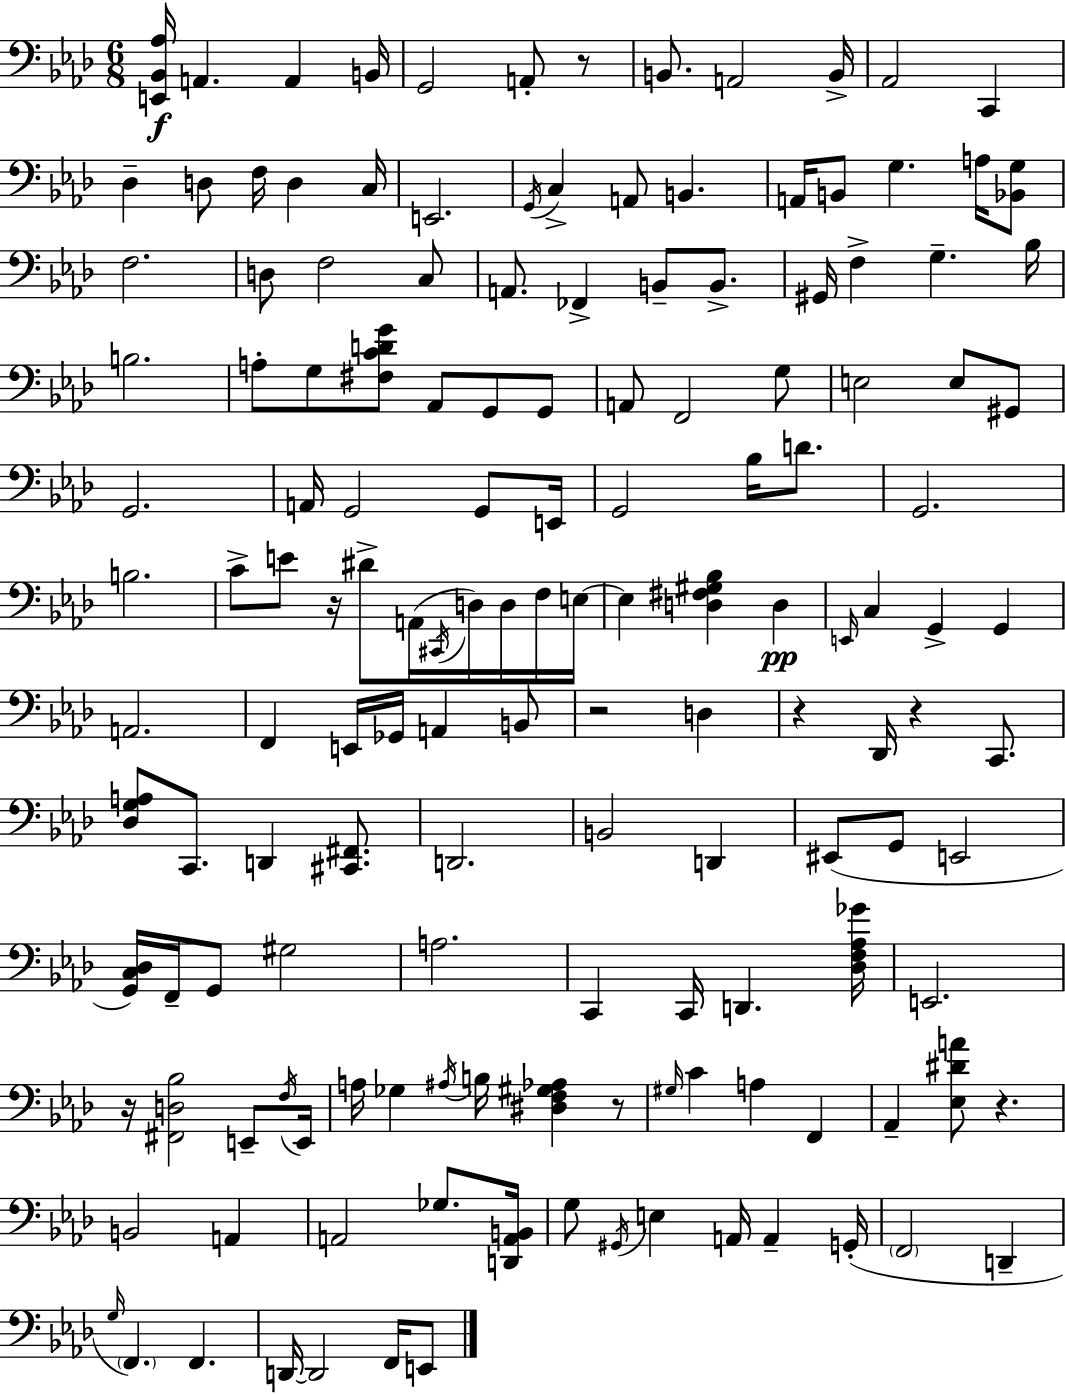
{
  \clef bass
  \numericTimeSignature
  \time 6/8
  \key f \minor
  <e, bes, aes>16\f a,4. a,4 b,16 | g,2 a,8-. r8 | b,8. a,2 b,16-> | aes,2 c,4 | \break des4-- d8 f16 d4 c16 | e,2. | \acciaccatura { g,16 } c4-> a,8 b,4. | a,16 b,8 g4. a16 <bes, g>8 | \break f2. | d8 f2 c8 | a,8. fes,4-> b,8-- b,8.-> | gis,16 f4-> g4.-- bes16 | \break b2. | a8-. g8 <fis c' d' g'>8 aes,8 g,8 g,8 | a,8 f,2 g8 | e2 e8 gis,8 | \break g,2. | a,16 g,2 g,8 e,16 | g,2 bes16 d'8. | g,2. | \break b2. | c'8-> e'8 r16 dis'8-> a,16( \acciaccatura { cis,16 } d16) d16 f16 e16~ | e4 <d fis gis bes>4 d4\pp | \grace { e,16 } c4 g,4-> g,4 | \break a,2. | f,4 e,16 ges,16 a,4 b,8 | r2 d4 | r4 des,16 r4 c,8. | \break <des g a>8 c,8. d,4 <cis, fis,>8. | d,2. | b,2 d,4 | eis,8( g,8 e,2 | \break <g, c des>16) f,16-- g,8 gis2 | a2. | c,4 c,16 d,4. <des f aes ges'>16 | e,2. | \break r16 <fis, d bes>2 e,8-- \acciaccatura { f16 } e,16 | a16 ges4 \acciaccatura { ais16 } b16 <dis f gis aes>4 r8 | \grace { gis16 } c'4 a4 f,4 | aes,4-- <ees dis' a'>8 r4. | \break b,2 a,4 | a,2 ges8. <d, a, b,>16 | g8 \acciaccatura { gis,16 } e4 a,16 a,4-- g,16-.( | \parenthesize f,2 d,4-- | \break \grace { g16 } \parenthesize f,4.) f,4. | d,16~ d,2 f,16 e,8 | \bar "|."
}